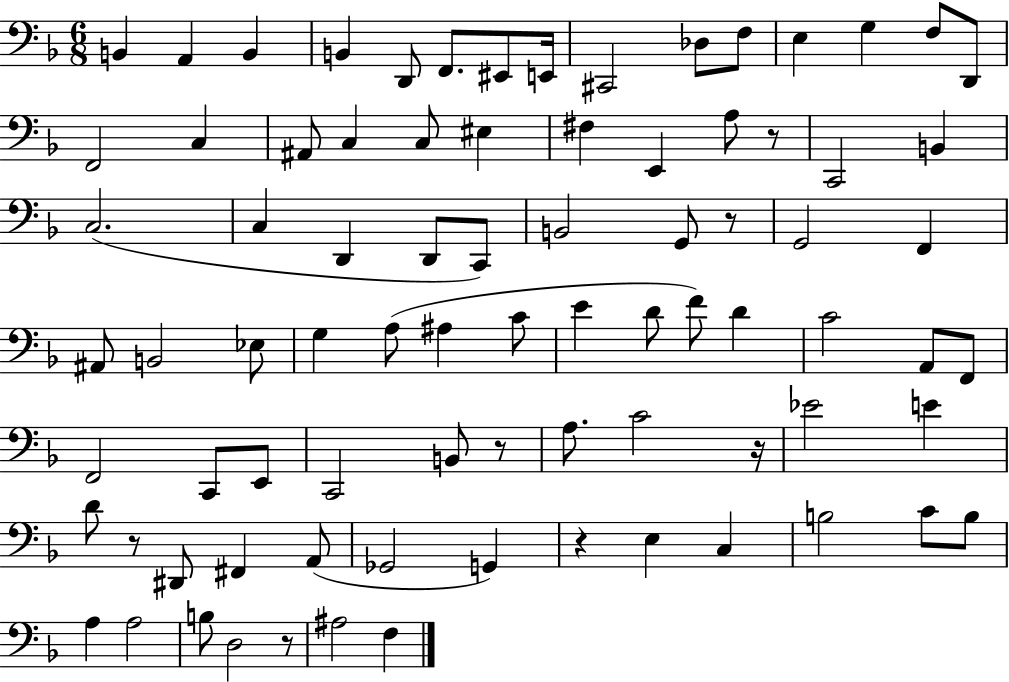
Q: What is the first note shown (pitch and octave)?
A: B2